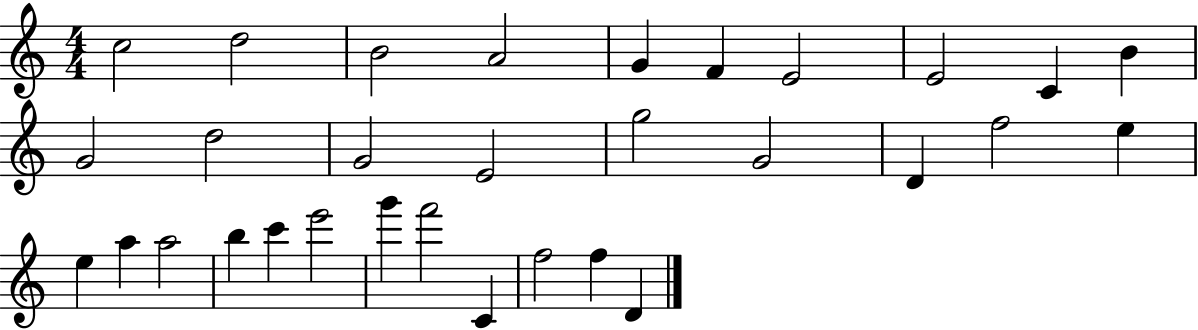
C5/h D5/h B4/h A4/h G4/q F4/q E4/h E4/h C4/q B4/q G4/h D5/h G4/h E4/h G5/h G4/h D4/q F5/h E5/q E5/q A5/q A5/h B5/q C6/q E6/h G6/q F6/h C4/q F5/h F5/q D4/q